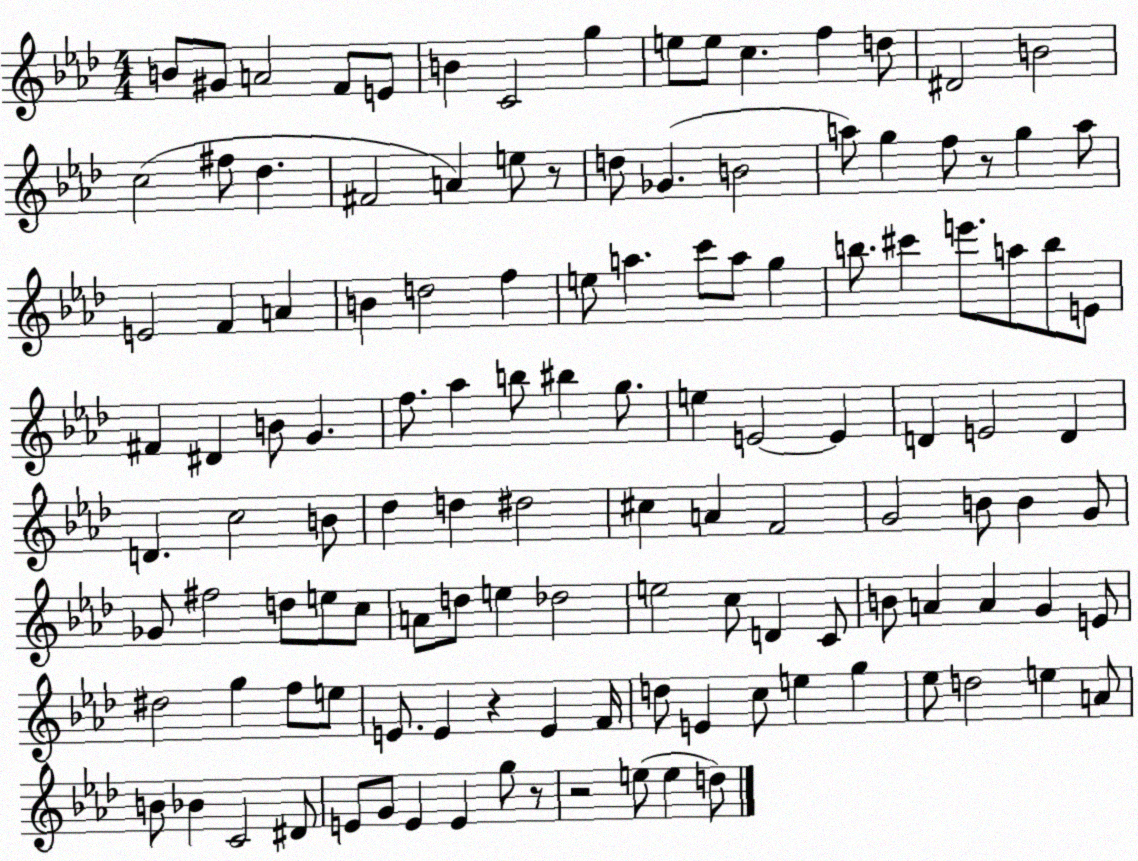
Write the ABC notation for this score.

X:1
T:
M:4/4
L:1/8
K:Ab
=B ^G =A4 F =E | =B2 C4 g2 | =e =e c3 f2 =d | ^D4 =B4 |
(c4 ^f d3 | ^F4 =A2) =e z | =d (_G3 =B4 | =a) g2 f z g2 =a |
=E4 F2 =A2 | =B2 =d4 f2 | =e =a3 c' =a g2 | =b3/2 ^c'2 =e'3/2 =a =b =E |
^F2 ^D2 =B G3 | f3/2 a2 =b ^b2 g3/2 | =e2 =E4- =E2 | =D2 =E4 =D2 |
=D3 c4 =B | d2 =d2 ^d4 | ^c2 =A2 F4 | G4 =B =B2 G |
_G ^f4 =d =e c | =A =d =e2 _d4 | =e4 c =D2 C | =B =A2 =A2 G2 =E |
^d4 g2 f =e | =E3/2 =E2 z2 =E2 F/2 | =d =E2 c =e2 g2 | e =d4 =e2 =A |
=B _B2 C4 ^D | =E G =E2 =E2 g z | z4 (=e =e2 =d) |]